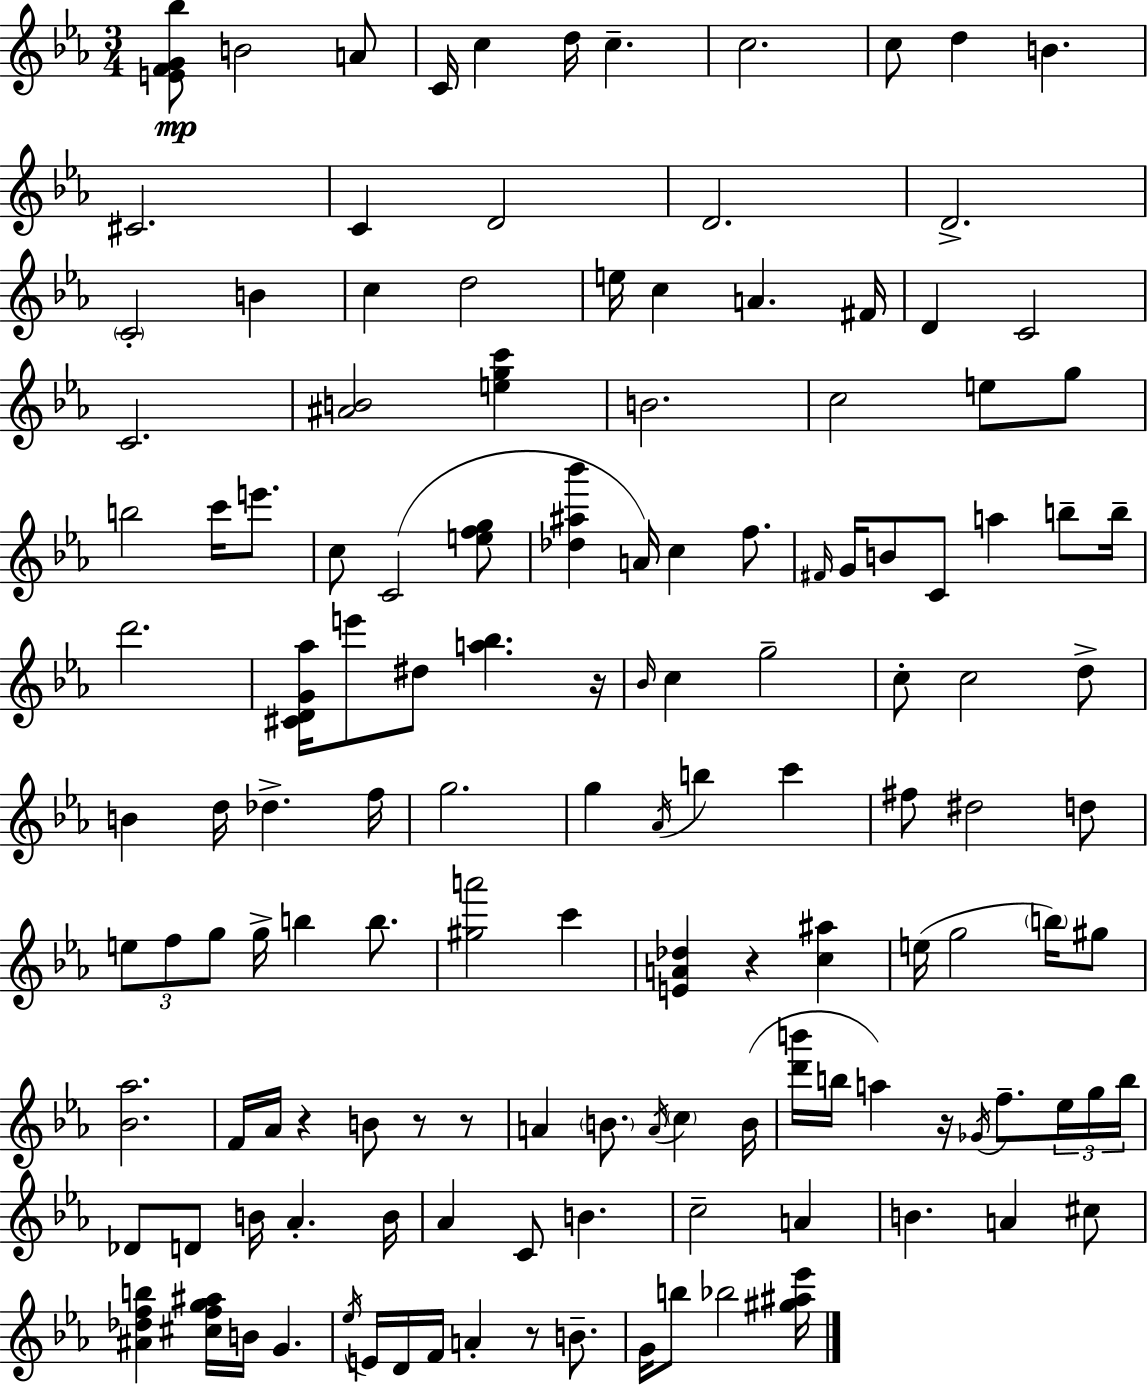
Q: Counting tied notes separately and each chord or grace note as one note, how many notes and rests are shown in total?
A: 138